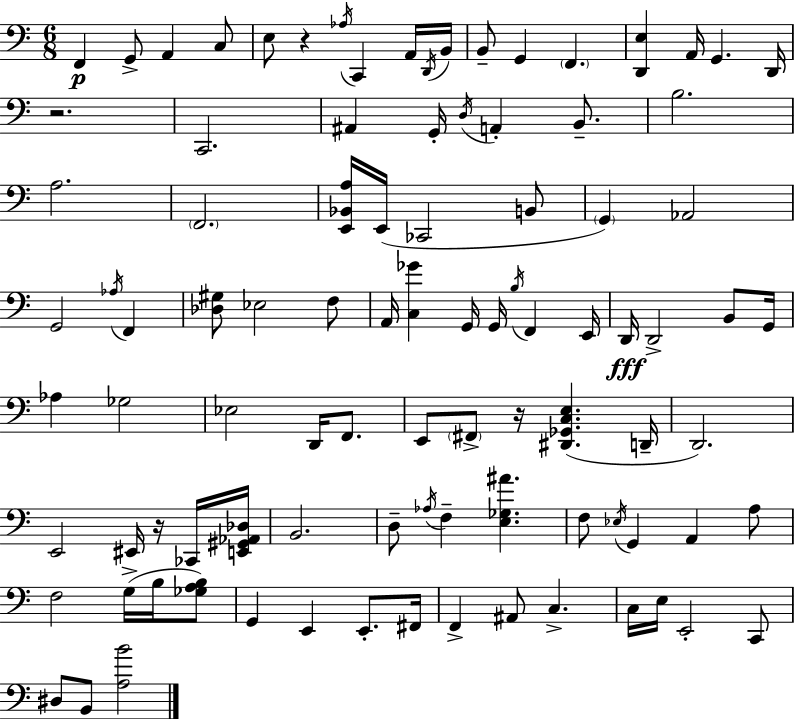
F2/q G2/e A2/q C3/e E3/e R/q {Ab3/s} C2/q A2/s {D2/s} B2/s B2/e G2/q F2/q. [D2,E3]/q A2/s G2/q. D2/s R/h. C2/h. A#2/q G2/s {D3/s} A2/q B2/e. B3/h. A3/h. F2/h. [E2,Bb2,A3]/s E2/s Cb2/h B2/e G2/q Ab2/h G2/h {Ab3/s} F2/q [Db3,G#3]/e Eb3/h F3/e A2/s [C3,Gb4]/q G2/s G2/s {B3/s} F2/q E2/s D2/s D2/h B2/e G2/s Ab3/q Gb3/h Eb3/h D2/s F2/e. E2/e F#2/e R/s [D#2,Gb2,C3,E3]/q. D2/s D2/h. E2/h E#2/s R/s Cb2/s [E2,G#2,Ab2,Db3]/s B2/h. D3/e {Ab3/s} F3/q [E3,Gb3,A#4]/q. F3/e {Eb3/s} G2/q A2/q A3/e F3/h G3/s B3/s [Gb3,A3,B3]/e G2/q E2/q E2/e. F#2/s F2/q A#2/e C3/q. C3/s E3/s E2/h C2/e D#3/e B2/e [A3,B4]/h